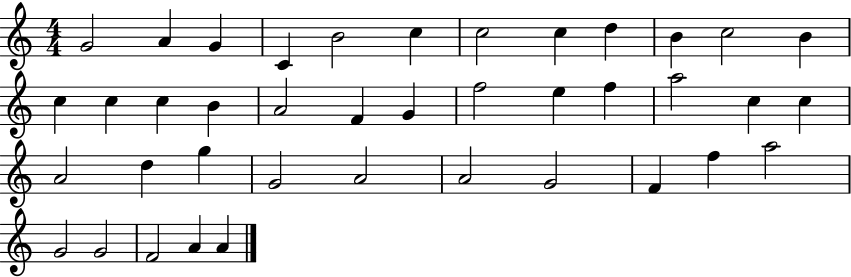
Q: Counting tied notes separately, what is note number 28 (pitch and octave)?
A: G5